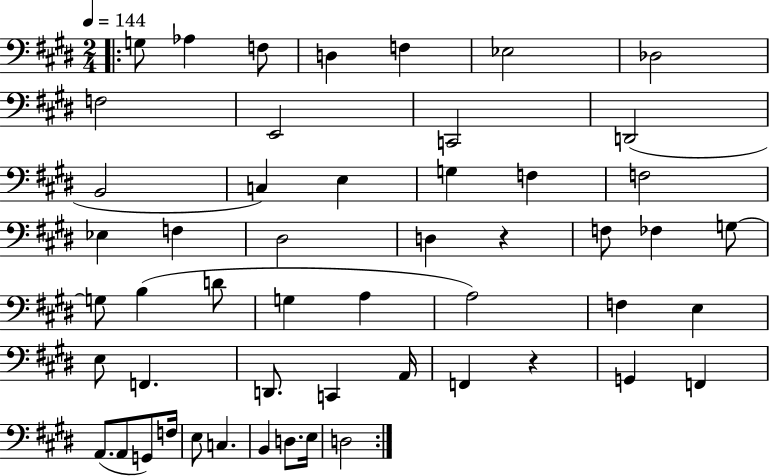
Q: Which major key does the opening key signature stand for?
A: E major